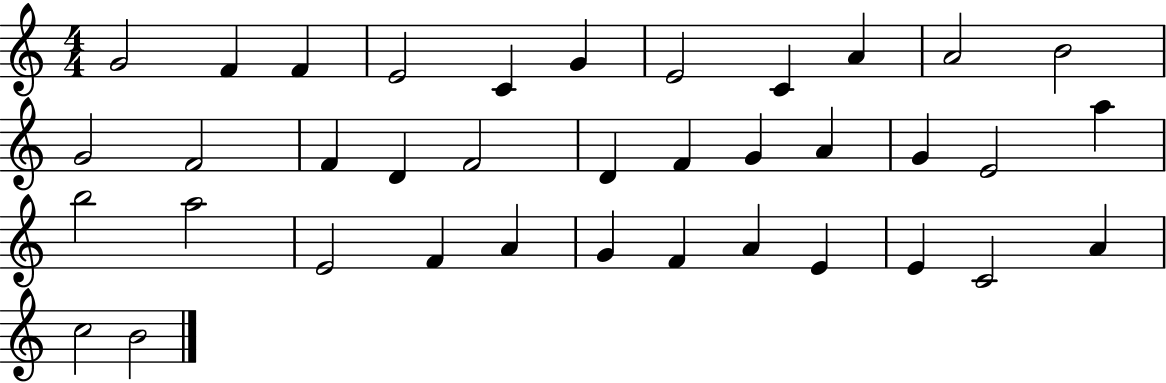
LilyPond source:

{
  \clef treble
  \numericTimeSignature
  \time 4/4
  \key c \major
  g'2 f'4 f'4 | e'2 c'4 g'4 | e'2 c'4 a'4 | a'2 b'2 | \break g'2 f'2 | f'4 d'4 f'2 | d'4 f'4 g'4 a'4 | g'4 e'2 a''4 | \break b''2 a''2 | e'2 f'4 a'4 | g'4 f'4 a'4 e'4 | e'4 c'2 a'4 | \break c''2 b'2 | \bar "|."
}